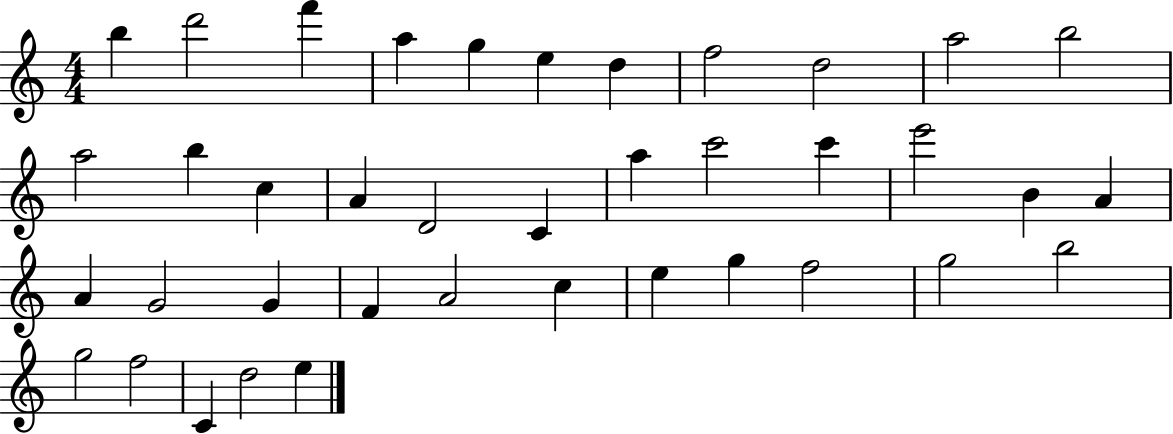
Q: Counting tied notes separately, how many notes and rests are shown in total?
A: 39